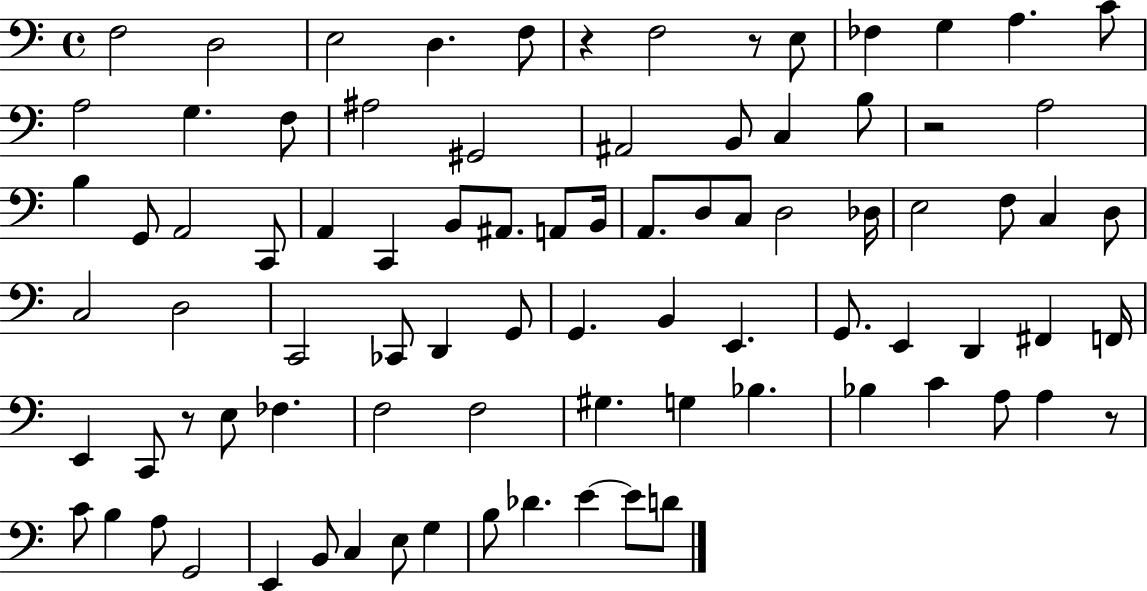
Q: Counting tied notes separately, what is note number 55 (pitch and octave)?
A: E2